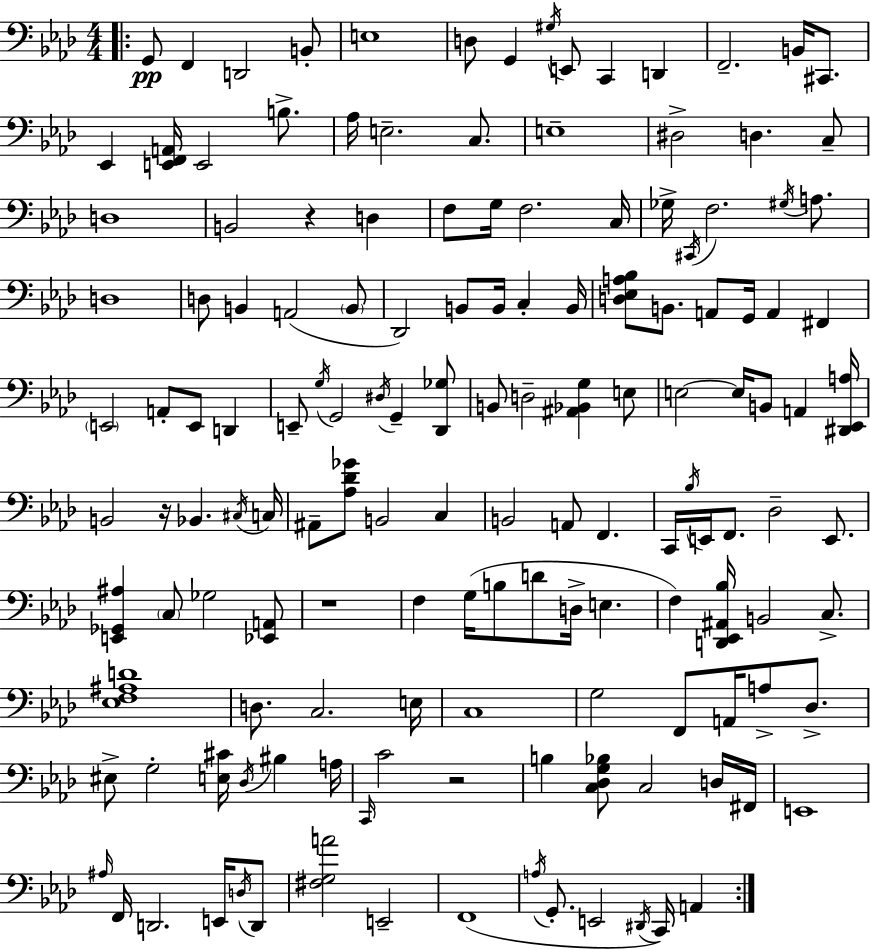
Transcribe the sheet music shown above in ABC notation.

X:1
T:
M:4/4
L:1/8
K:Fm clef=bass
|: !pp!G,, F,,2 =D,,4 .=B,, | =E,8 | =D, G,,2 {/^G,/2} =E,, C,,2 =D,,2 | !tenuto!F,,6 =B,,/2 ^C,,3/2 |
E,,2 [=E,,F,,=A,,]/2 =E,,4 !accent!=B,3/2 | A,/2 !tenuto!=E,6 C,3/2 | !tenuto!=E,8 | !accent!^D,4 =D,3 !tenuto!C, |
=D,8 | =B,,4 z2 =D,2 | F, G,/2 F,6 C,/2 | !accent!_G,/2 {/^C,,/2} F,6 {/^G,/2} =A,3/2 |
=D,8 | =D, =B,,2 (=A,,4 =B,, | D,,4) =B,, =B,,/2 .C,2 =B,,/2 | [=D,E,=A,B,] =B,,3/2 =A,, G,,/2 =A,,2 ^F,,2 |
=E,,4 .=A,, =E,, =D,,2 | !tenuto!=E,, {/G,/2} G,,4 {/^D,/2} !tenuto!G,,2 [_D,,_G,] | =B,, !tenuto!=D,4 [^A,,_B,,G,]2 =E, | =E,4- =E,/2 =B,, =A,,2 [^D,,_E,,=A,]/2 |
=B,,4 z/2 _B,,3 {/^C,/2} =C,/2 | !tenuto!^A,, [_A,D_G] =B,,4 C,2 | =B,,4 =A,, F,,3 | C,,/2 {/B,/2} =E,,/2 F,,3/2 !tenuto!D,4 =E,,3/2 |
[=E,,_G,,^A,]2 C, _G,4 [_E,,=A,,] | z8 | F,2 (G,/2 =B, =D !accent!=D,/2 =E,3 | F,2) [=D,,E,,^A,,B,]/2 =B,,4 !accent!C,3/2 |
[E,F,^A,=D]8 | =D,3/2 C,6 =E,/2 | C,8 | G,4 F,, =A,,/2 !accent!=A, !accent!D,3/2 |
!accent!^E, .G,4 [=E,^C]/2 {/D,/2} ^B,2 =A,/2 | {C,,/2} C4 z4 | =B,2 [C,D,G,_B,] C,4 =D,/2 ^F,,/2 | =E,,8 |
{^A,/2} F,,/2 =D,,6 =E,,/2 {/=D,/2} =D,, | [^F,G,=A]4 !tenuto!=E,,4 | (F,,8 | {/=A,/2} .G,,3/2 =E,,4 {/^D,,/2} C,,/2) =A,,2 :|